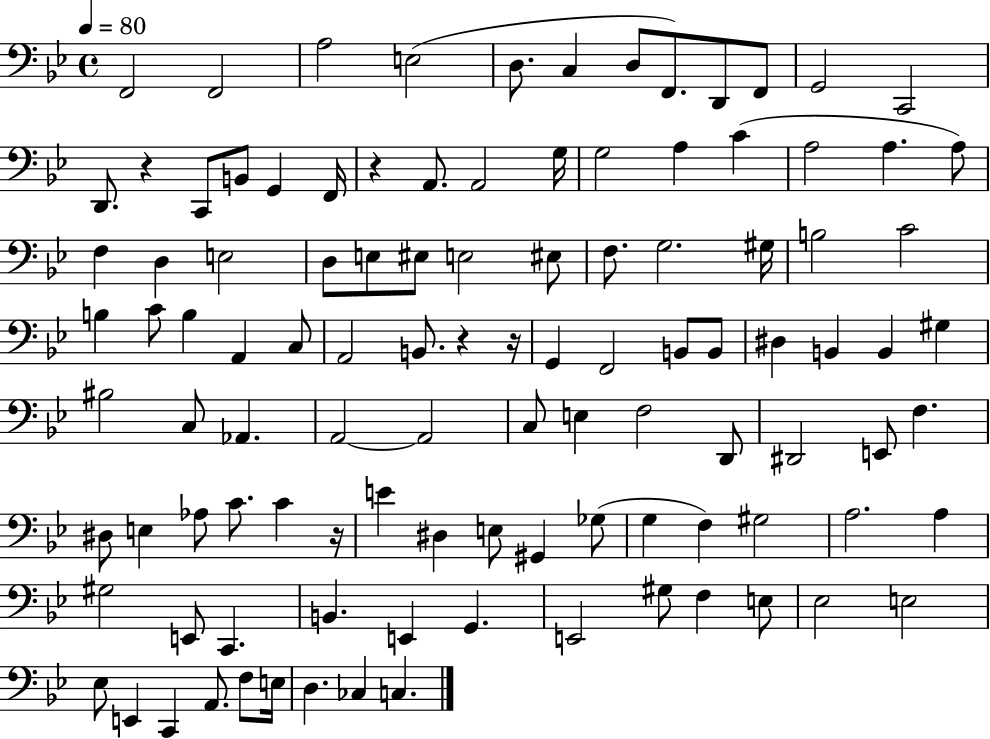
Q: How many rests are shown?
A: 5